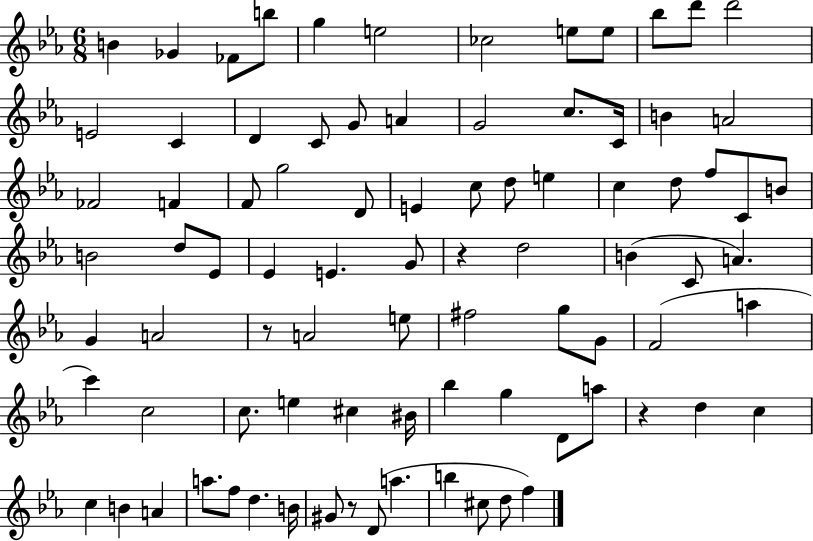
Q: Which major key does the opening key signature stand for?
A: Eb major